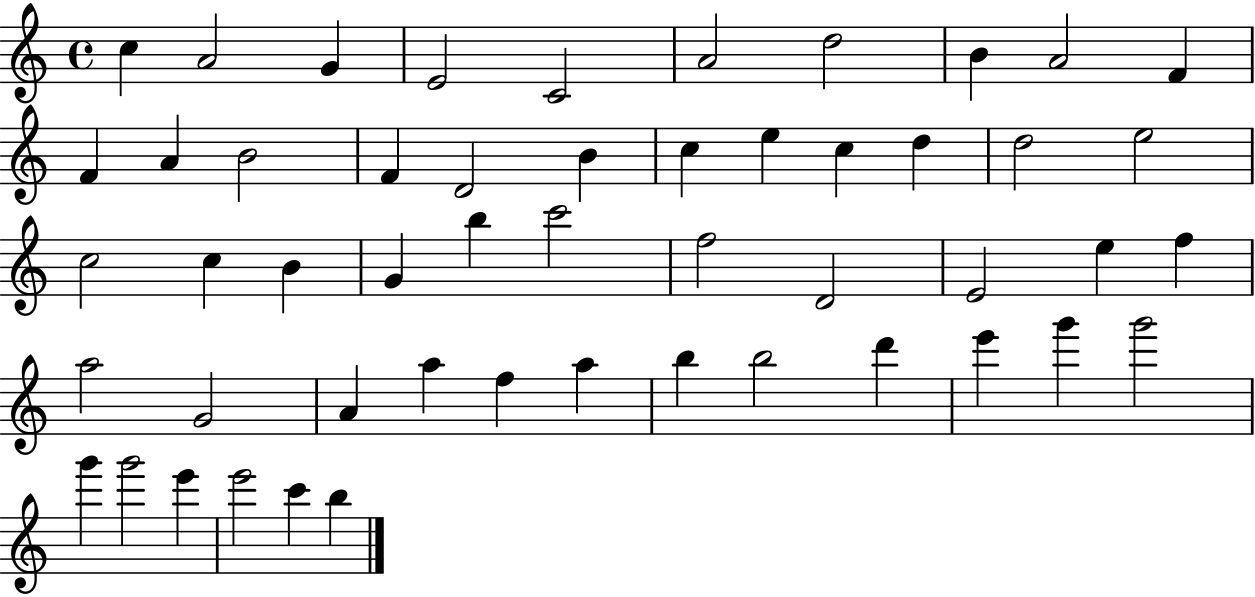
C5/q A4/h G4/q E4/h C4/h A4/h D5/h B4/q A4/h F4/q F4/q A4/q B4/h F4/q D4/h B4/q C5/q E5/q C5/q D5/q D5/h E5/h C5/h C5/q B4/q G4/q B5/q C6/h F5/h D4/h E4/h E5/q F5/q A5/h G4/h A4/q A5/q F5/q A5/q B5/q B5/h D6/q E6/q G6/q G6/h G6/q G6/h E6/q E6/h C6/q B5/q